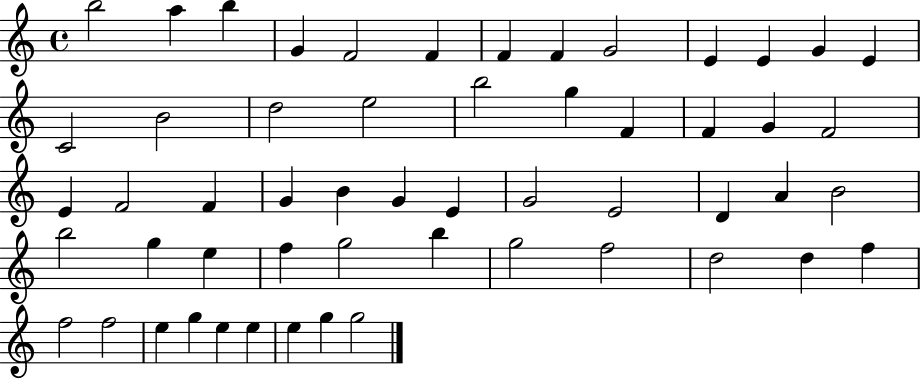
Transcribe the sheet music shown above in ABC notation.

X:1
T:
M:C
L:1/8
K:C
b4 a2 b2 | G2 F4 F2 | F2 F2 G4 | E2 E2 G2 E2 |
C4 B4 | d4 e4 | b4 g2 F2 | F2 G2 F4 |
E2 F4 F2 | G2 B2 G2 E2 | G4 E4 | D2 A2 B4 |
b4 g2 e2 | f2 g4 b2 | g4 f4 | d4 d2 f2 |
f4 f4 | e2 g2 e2 e2 | e2 g2 g4 |]